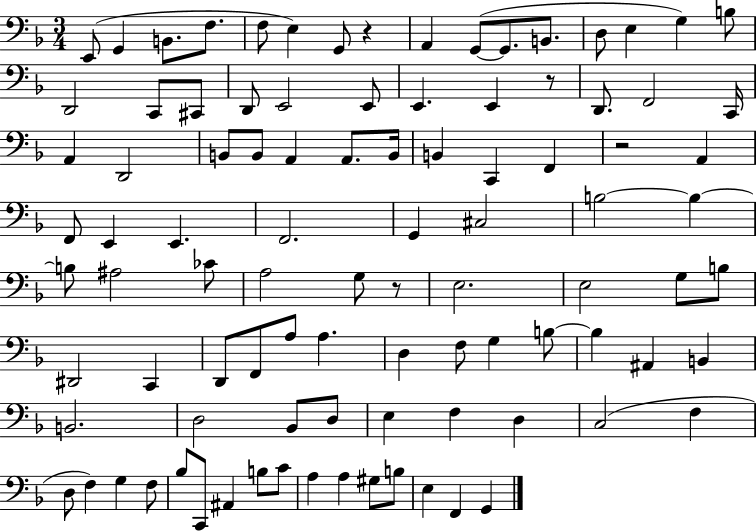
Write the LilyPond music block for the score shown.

{
  \clef bass
  \numericTimeSignature
  \time 3/4
  \key f \major
  e,8( g,4 b,8. f8. | f8 e4) g,8 r4 | a,4 g,8~( g,8. b,8. | d8 e4 g4) b8 | \break d,2 c,8 cis,8 | d,8 e,2 e,8 | e,4. e,4 r8 | d,8. f,2 c,16 | \break a,4 d,2 | b,8 b,8 a,4 a,8. b,16 | b,4 c,4 f,4 | r2 a,4 | \break f,8 e,4 e,4. | f,2. | g,4 cis2 | b2~ b4~ | \break b8 ais2 ces'8 | a2 g8 r8 | e2. | e2 g8 b8 | \break dis,2 c,4 | d,8 f,8 a8 a4. | d4 f8 g4 b8~ | b4 ais,4 b,4 | \break b,2. | d2 bes,8 d8 | e4 f4 d4 | c2( f4 | \break d8 f4) g4 f8 | bes8 c,8 ais,4 b8 c'8 | a4 a4 gis8 b8 | e4 f,4 g,4 | \break \bar "|."
}